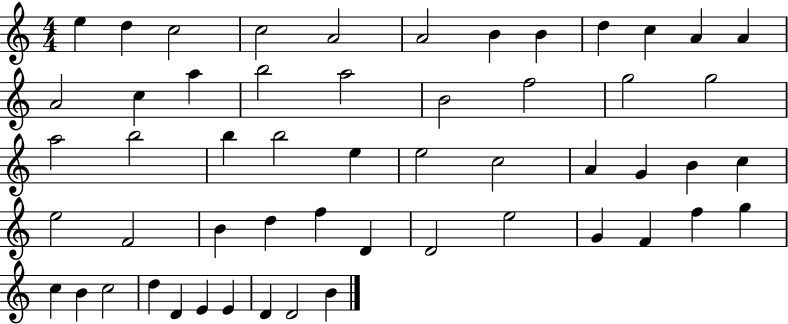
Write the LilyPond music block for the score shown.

{
  \clef treble
  \numericTimeSignature
  \time 4/4
  \key c \major
  e''4 d''4 c''2 | c''2 a'2 | a'2 b'4 b'4 | d''4 c''4 a'4 a'4 | \break a'2 c''4 a''4 | b''2 a''2 | b'2 f''2 | g''2 g''2 | \break a''2 b''2 | b''4 b''2 e''4 | e''2 c''2 | a'4 g'4 b'4 c''4 | \break e''2 f'2 | b'4 d''4 f''4 d'4 | d'2 e''2 | g'4 f'4 f''4 g''4 | \break c''4 b'4 c''2 | d''4 d'4 e'4 e'4 | d'4 d'2 b'4 | \bar "|."
}